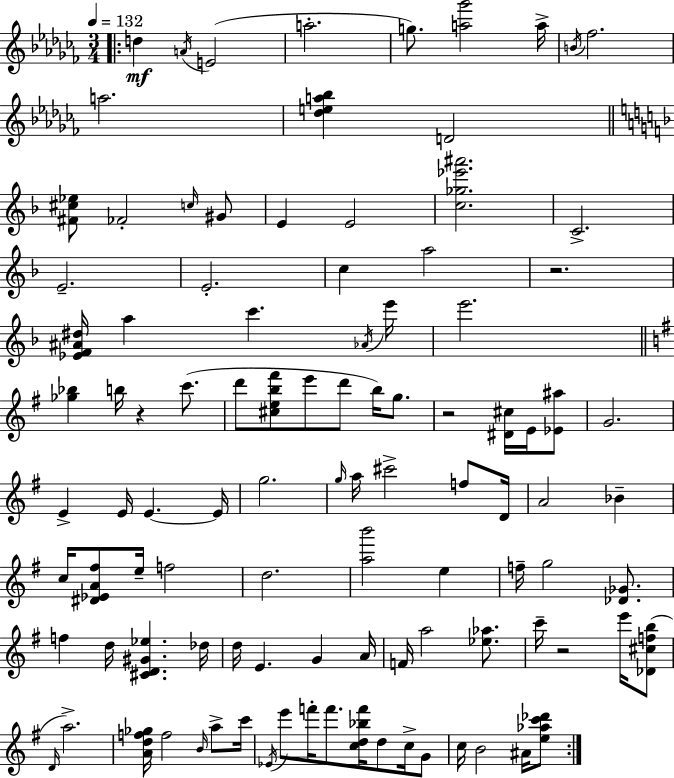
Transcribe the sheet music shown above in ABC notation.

X:1
T:
M:3/4
L:1/8
Q:1/4=132
K:Abm
|: !mf!=d2 {/=A/2} (=E4 | .=a6 | =g3/2) [=a_g']4 !accent!=a/2 | {/=B/2} f6 |
=a6 | [d=e=ab]2 =D4 ||
K:F
[^F^c_e] ._F4 {=c/2} ^G | E2 E4 | [c_g_e'^a']6 | !accent!C6 |
!tenuto!E6 | .E6 | c2 a4 | z6 |
[_EF^A^d]/2 =a2 c'3 {/_A/2} =e'/2 | e'6 ||
K:G
[_g_b]2 =b/2 z2 (c'3/2 | d' [^cebf'] e' d' b/2) g3/2 | z4 [^D^c]/2 E/2 [_E^a] | G6 |
!accent!E2 E/2 E3- E/2 | g6 | {g/2} a/2 !accent!^c'4 =f D/2 | A4 !tenuto!_B2 |
c/2 [^D_EAf] !tenuto!=e/2 =f4 | d6 | [ab']4 e2 | !tenuto!=f/2 g4 [_D_G]3/2 |
=f2 d/2 [^CD^G_e]3 _d/2 | d/2 E3 G2 A/2 | =F/2 a4 [_e_a]3/2 | !tenuto!c'/2 z4 e'/2 ([_D^c=fb] |
{D/2} !accent!a6) | [Ad=f_g]/2 =f4 {B/2} !accent!a c'/2 | {/_E/2} =e' .=f'/2 =f'3/2 [cd_b=f']/2 d !accent!c/2 G | c/2 B4 ^A/2 [e_ac'_d'] :|